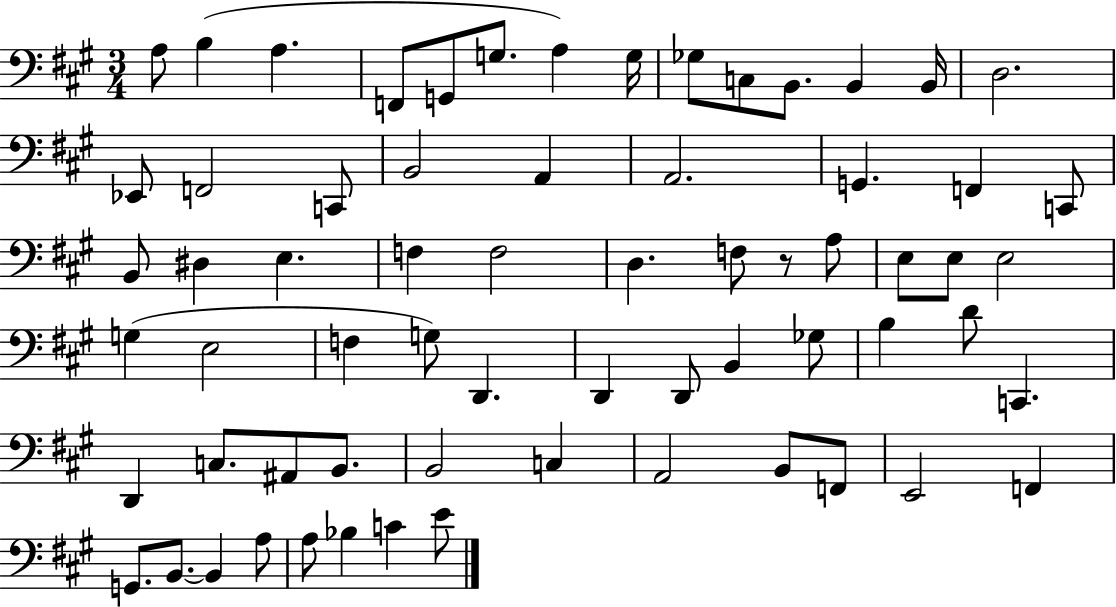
A3/e B3/q A3/q. F2/e G2/e G3/e. A3/q G3/s Gb3/e C3/e B2/e. B2/q B2/s D3/h. Eb2/e F2/h C2/e B2/h A2/q A2/h. G2/q. F2/q C2/e B2/e D#3/q E3/q. F3/q F3/h D3/q. F3/e R/e A3/e E3/e E3/e E3/h G3/q E3/h F3/q G3/e D2/q. D2/q D2/e B2/q Gb3/e B3/q D4/e C2/q. D2/q C3/e. A#2/e B2/e. B2/h C3/q A2/h B2/e F2/e E2/h F2/q G2/e. B2/e. B2/q A3/e A3/e Bb3/q C4/q E4/e